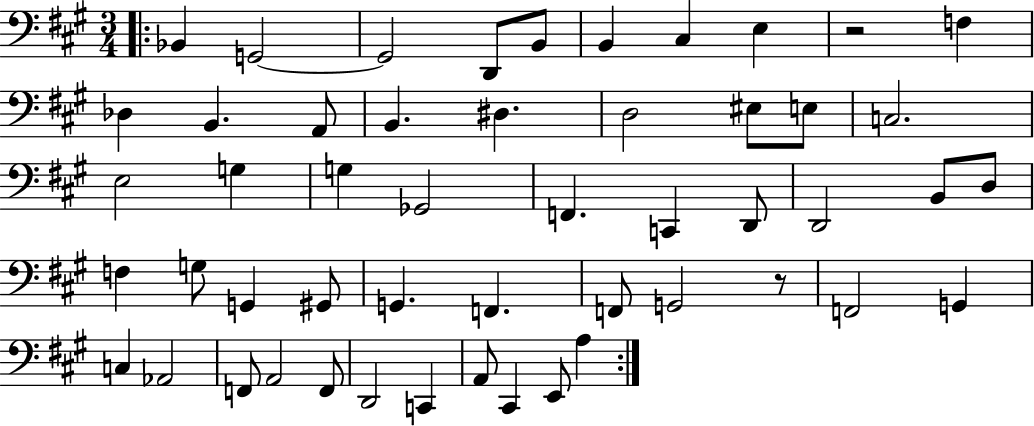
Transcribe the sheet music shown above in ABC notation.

X:1
T:
M:3/4
L:1/8
K:A clef=bass
|: _B,,2 =G,,4- | =G,,4 D,, B,, | B,,2 C,2 E,2 | z4 =F,2 |
_D,2 B,,3 A,, | B,,3 ^D,3 | D,4 ^E, =E, | =C,6 |
E,4 =G,2 | =G,2 _G,,4 | =F,,3 =C,,2 D,, | D,,4 B,, D, |
=F,2 =G, =G,,2 ^G,, | =G,,3 =F,,3 | =F,, =G,,4 z | =F,,4 =G,,2 |
=C,2 _A,,4 | =F,, A,,4 =F,, | D,,4 =C,,2 | A,, C,,2 E,, A,2 :|